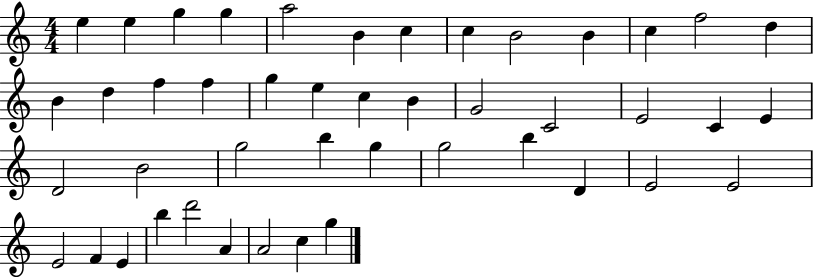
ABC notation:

X:1
T:
M:4/4
L:1/8
K:C
e2 e2 g2 g2 | a4 B2 c2 | c2 B4 B2 | c2 f4 d2 |
B2 d2 f2 f2 | g2 e2 c2 B2 | G4 C4 | E4 C2 E2 |
D4 B4 | g4 b2 g2 | g4 b2 D2 | E4 E4 |
E4 F2 E2 | b2 d'4 A2 | A4 c2 g2 |]